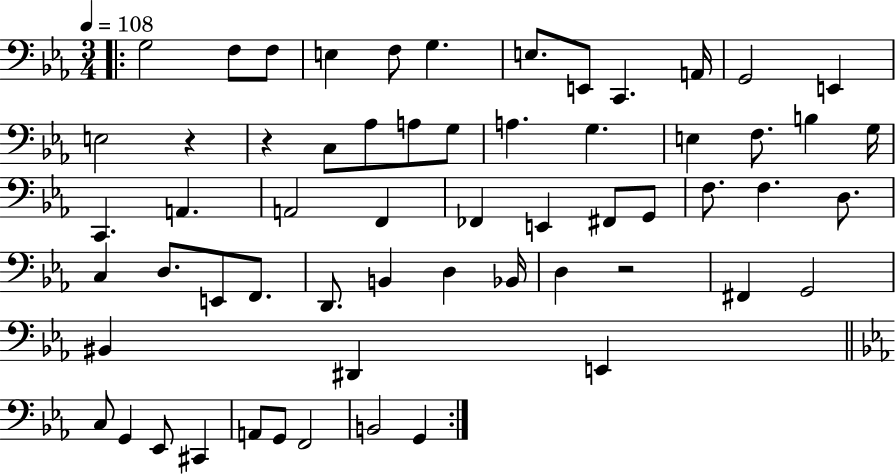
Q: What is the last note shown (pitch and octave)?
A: G2